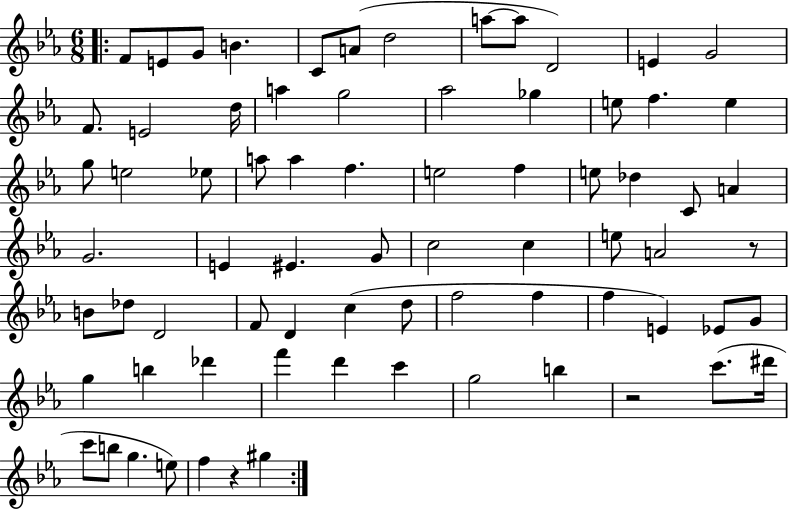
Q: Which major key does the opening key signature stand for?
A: Eb major